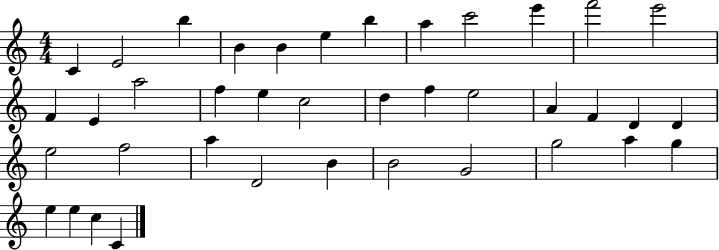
{
  \clef treble
  \numericTimeSignature
  \time 4/4
  \key c \major
  c'4 e'2 b''4 | b'4 b'4 e''4 b''4 | a''4 c'''2 e'''4 | f'''2 e'''2 | \break f'4 e'4 a''2 | f''4 e''4 c''2 | d''4 f''4 e''2 | a'4 f'4 d'4 d'4 | \break e''2 f''2 | a''4 d'2 b'4 | b'2 g'2 | g''2 a''4 g''4 | \break e''4 e''4 c''4 c'4 | \bar "|."
}